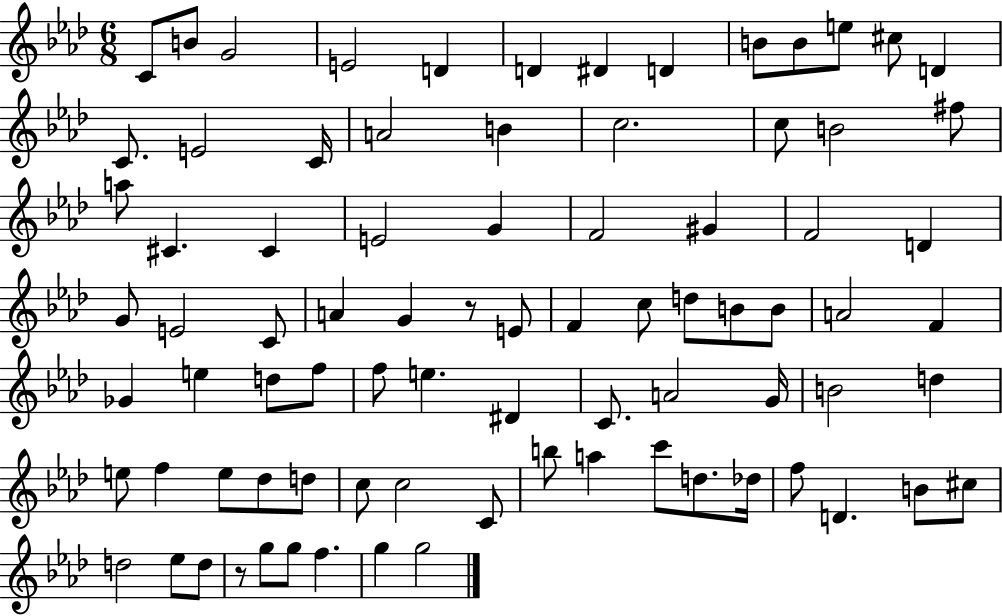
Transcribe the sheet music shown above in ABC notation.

X:1
T:
M:6/8
L:1/8
K:Ab
C =B G4 | =E4 =D2 | =D2 ^D2 =D2 | =B =B =e ^c =D2 |
C3/2 =E4 C/2 | =A4 =B2 | c6 | c =B4 ^f |
=a ^C3 ^C2 | =E4 G2 | F4 ^G2 | F4 =D2 |
G =E4 C | =A2 G2 z =E | F2 c =d =B =B | =A4 F2 |
_G2 =e2 =d f | f =e3 ^D2 | C3/2 =A4 G/2 | =B4 =d2 |
=e f2 =e d =d | c c4 C | =b =a2 c' =d3/2 _d/2 | f =D3 =B ^c |
=d4 e =d | z g g f3 | g2 g4 |]